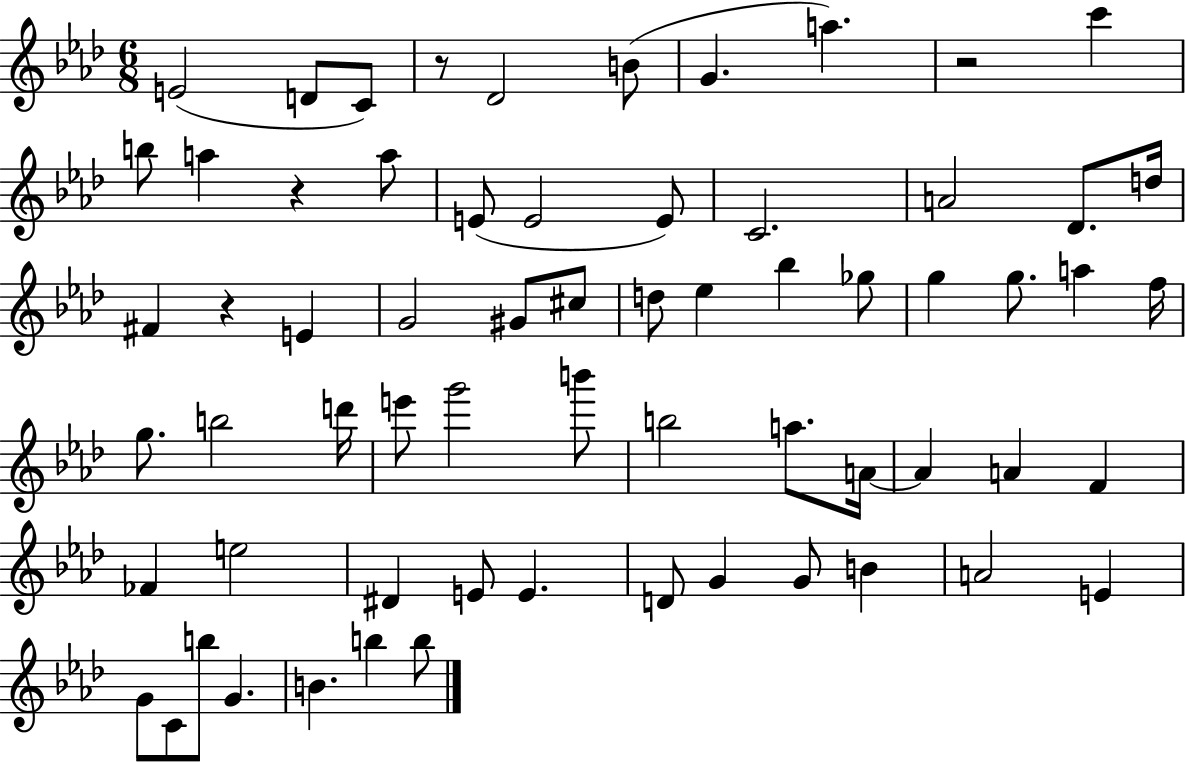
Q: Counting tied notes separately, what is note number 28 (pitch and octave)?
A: G5